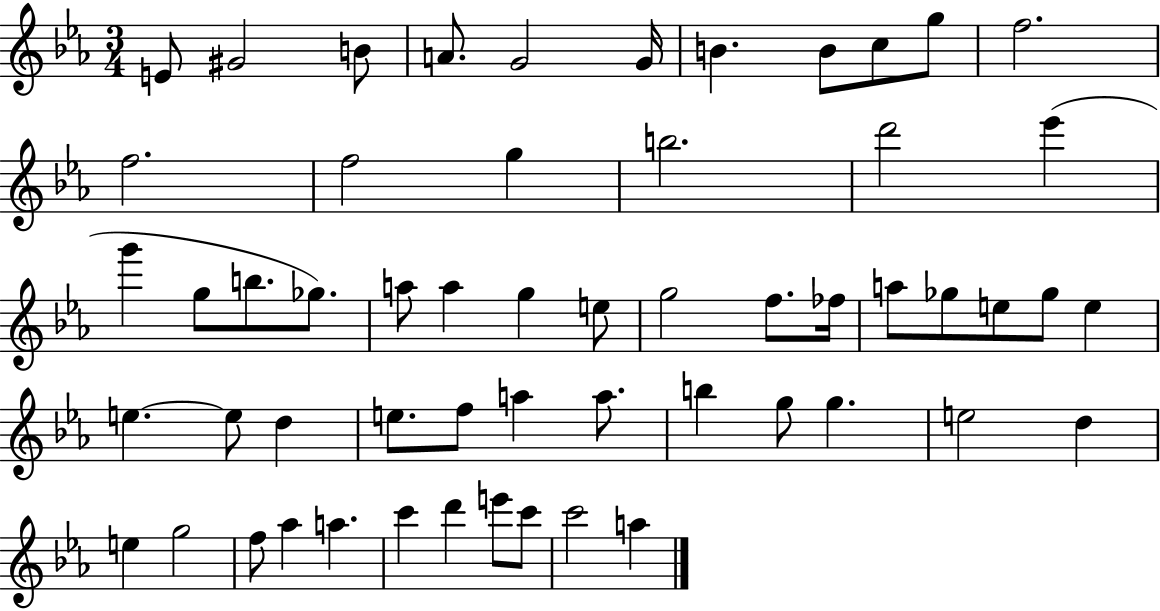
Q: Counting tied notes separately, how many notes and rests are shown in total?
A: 56